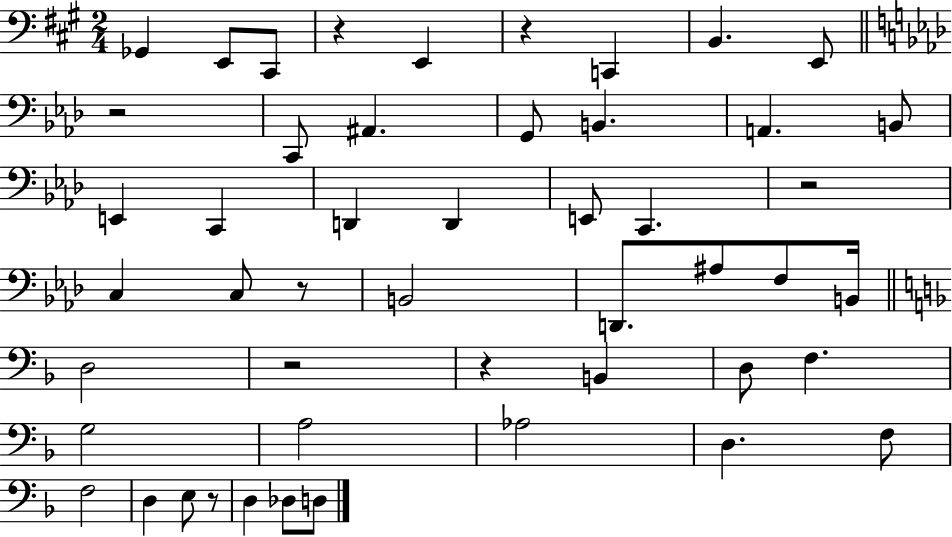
{
  \clef bass
  \numericTimeSignature
  \time 2/4
  \key a \major
  ges,4 e,8 cis,8 | r4 e,4 | r4 c,4 | b,4. e,8 | \break \bar "||" \break \key f \minor r2 | c,8 ais,4. | g,8 b,4. | a,4. b,8 | \break e,4 c,4 | d,4 d,4 | e,8 c,4. | r2 | \break c4 c8 r8 | b,2 | d,8. ais8 f8 b,16 | \bar "||" \break \key f \major d2 | r2 | r4 b,4 | d8 f4. | \break g2 | a2 | aes2 | d4. f8 | \break f2 | d4 e8 r8 | d4 des8 d8 | \bar "|."
}